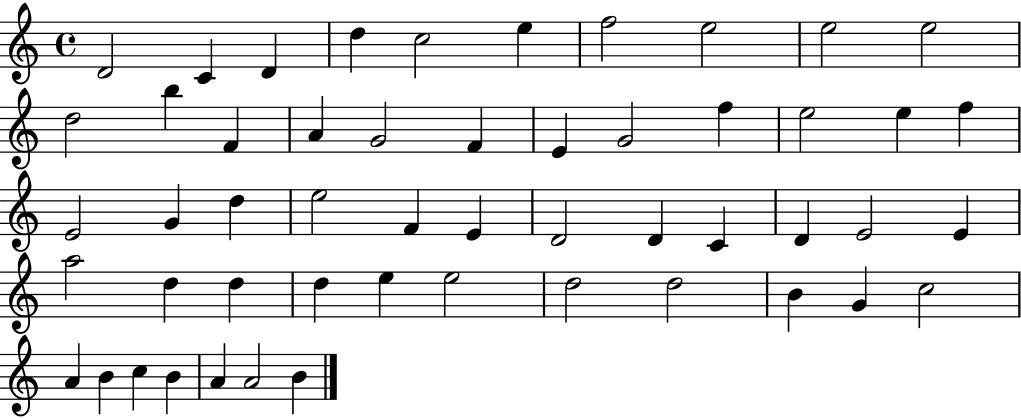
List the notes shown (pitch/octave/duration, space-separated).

D4/h C4/q D4/q D5/q C5/h E5/q F5/h E5/h E5/h E5/h D5/h B5/q F4/q A4/q G4/h F4/q E4/q G4/h F5/q E5/h E5/q F5/q E4/h G4/q D5/q E5/h F4/q E4/q D4/h D4/q C4/q D4/q E4/h E4/q A5/h D5/q D5/q D5/q E5/q E5/h D5/h D5/h B4/q G4/q C5/h A4/q B4/q C5/q B4/q A4/q A4/h B4/q